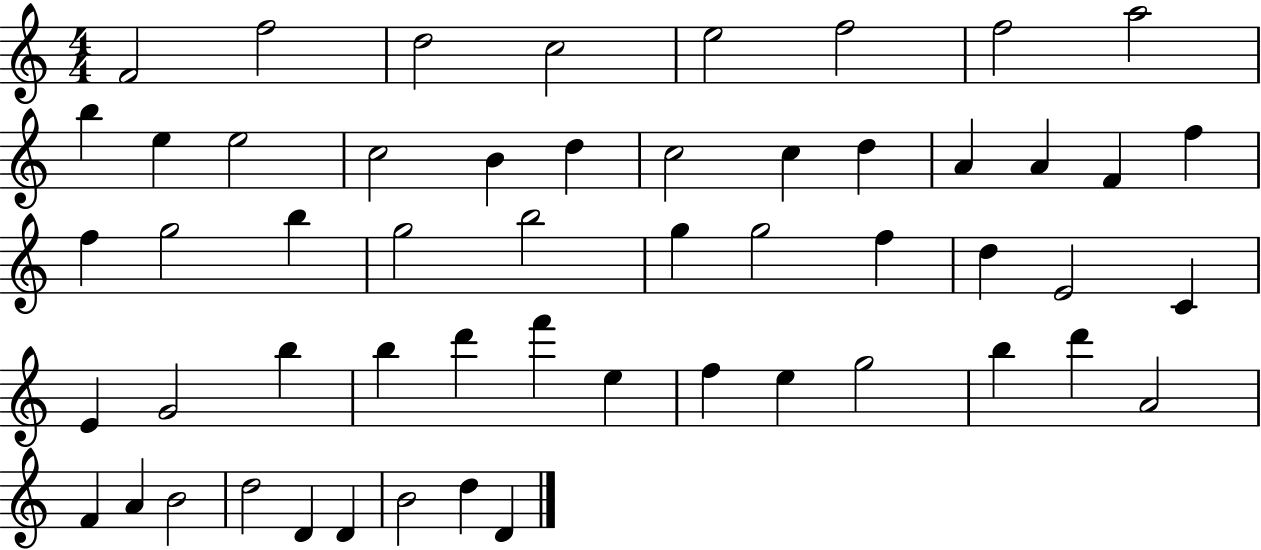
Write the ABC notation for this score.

X:1
T:
M:4/4
L:1/8
K:C
F4 f4 | d4 c4 | e4 f4 | f4 a4 |
b2 e2 e4 | c4 B2 d2 | c4 c2 d2 | A2 A2 F2 f2 |
f2 g4 b2 | g4 b4 | g2 g4 f2 | d2 E4 C2 |
E2 G4 b2 | b2 d'2 f'2 e2 | f2 e2 g4 | b2 d'2 A4 |
F2 A2 B4 | d4 D2 D2 | B4 d2 D2 |]